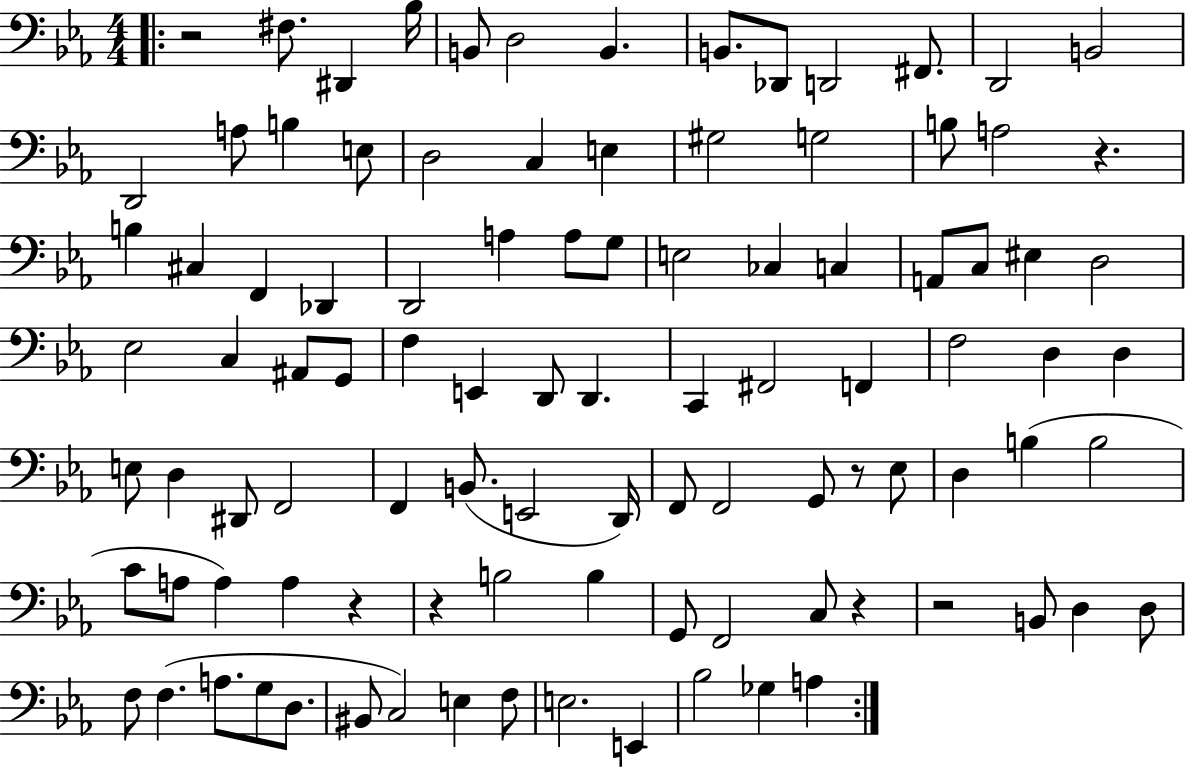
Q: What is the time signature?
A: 4/4